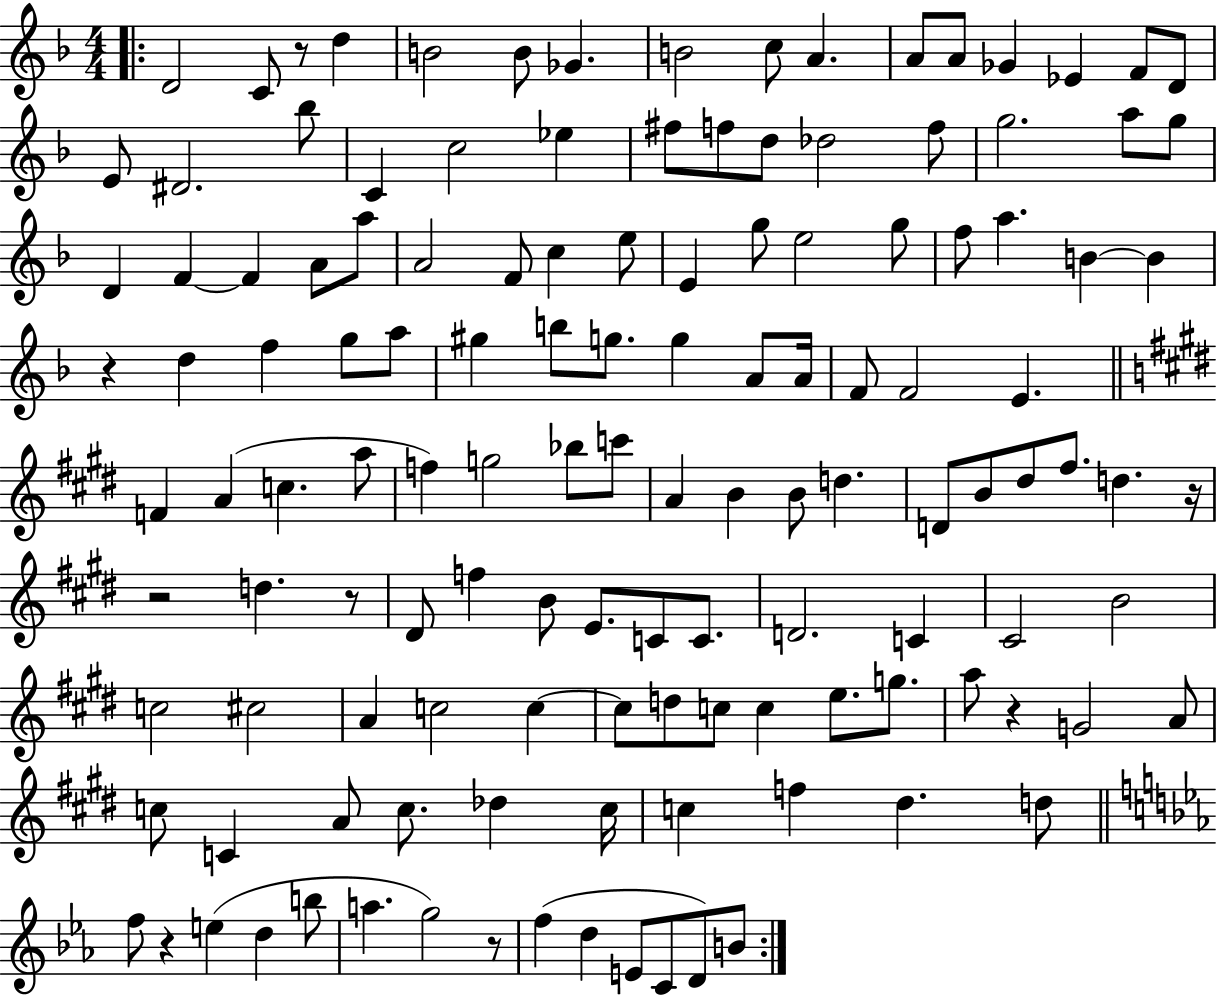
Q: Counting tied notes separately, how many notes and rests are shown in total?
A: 131